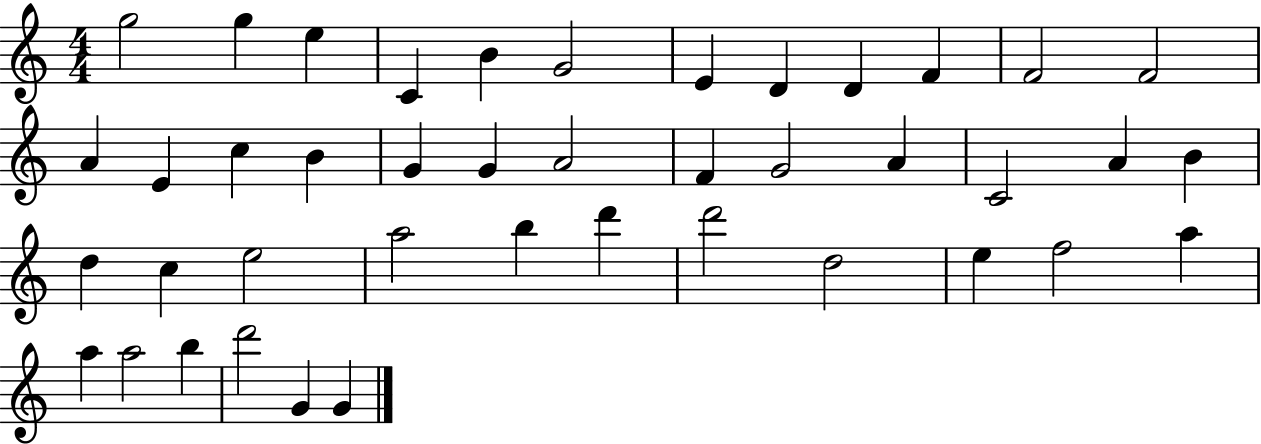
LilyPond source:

{
  \clef treble
  \numericTimeSignature
  \time 4/4
  \key c \major
  g''2 g''4 e''4 | c'4 b'4 g'2 | e'4 d'4 d'4 f'4 | f'2 f'2 | \break a'4 e'4 c''4 b'4 | g'4 g'4 a'2 | f'4 g'2 a'4 | c'2 a'4 b'4 | \break d''4 c''4 e''2 | a''2 b''4 d'''4 | d'''2 d''2 | e''4 f''2 a''4 | \break a''4 a''2 b''4 | d'''2 g'4 g'4 | \bar "|."
}